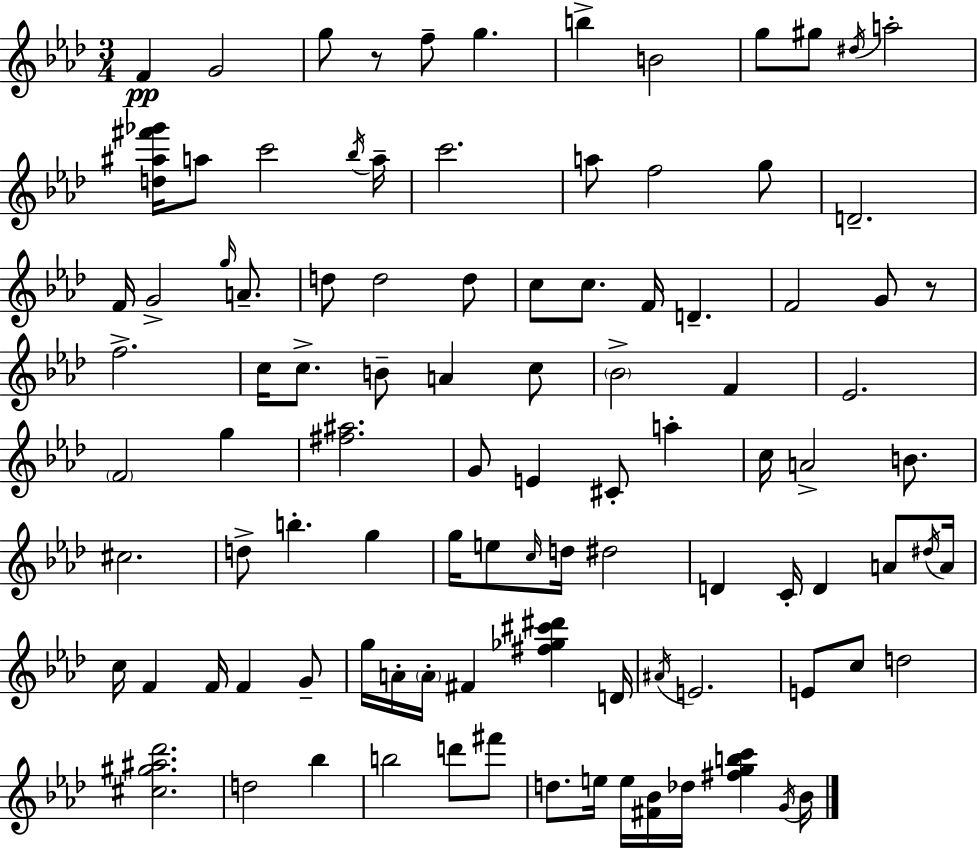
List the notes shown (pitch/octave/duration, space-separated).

F4/q G4/h G5/e R/e F5/e G5/q. B5/q B4/h G5/e G#5/e {D#5/s} A5/h [D5,A#5,F#6,Gb6]/s A5/e C6/h {Bb5/s} A5/s C6/h. A5/e F5/h G5/e D4/h. F4/s G4/h {G5/s} A4/e. D5/e D5/h D5/e C5/e C5/e. F4/s D4/q. F4/h G4/e R/e F5/h. C5/s C5/e. B4/e A4/q C5/e Bb4/h F4/q Eb4/h. F4/h G5/q [F#5,A#5]/h. G4/e E4/q C#4/e A5/q C5/s A4/h B4/e. C#5/h. D5/e B5/q. G5/q G5/s E5/e {C5/s} D5/s D#5/h D4/q C4/s D4/q A4/e {D#5/s} A4/s C5/s F4/q F4/s F4/q G4/e G5/s A4/s A4/s F#4/q [F#5,Gb5,C#6,D#6]/q D4/s {A#4/s} E4/h. E4/e C5/e D5/h [C#5,G#5,A#5,Db6]/h. D5/h Bb5/q B5/h D6/e F#6/e D5/e. E5/s E5/s [F#4,Bb4]/s Db5/s [F#5,G5,B5,C6]/q {G4/s} Bb4/s